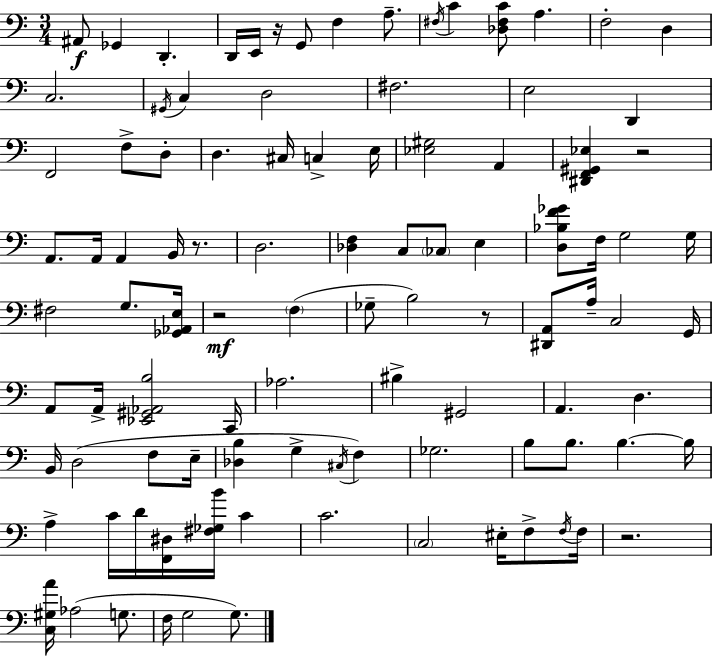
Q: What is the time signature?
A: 3/4